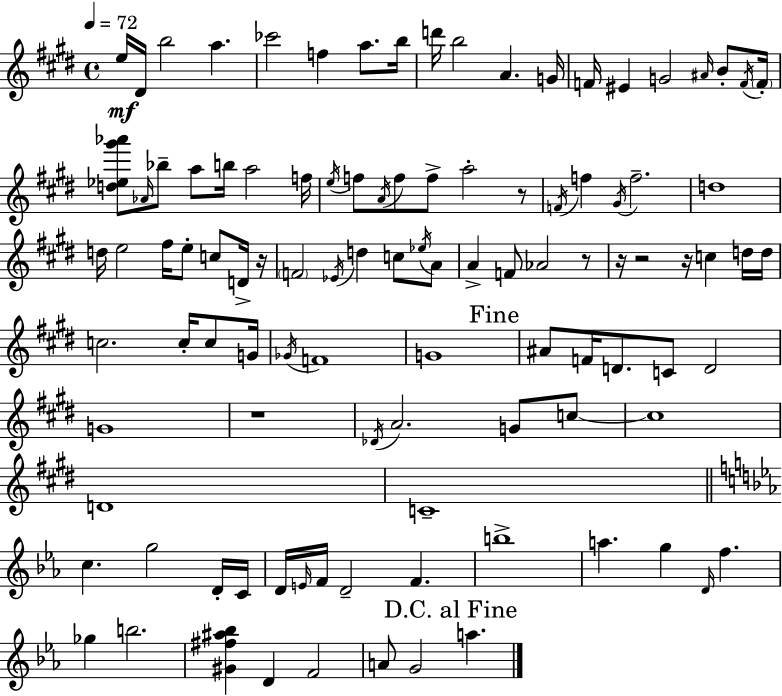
X:1
T:
M:C
L:1/8
Q:1/4=72
K:E
!mf!e/2 D/2 b4 a3 | _c'4 =f2 a3/2 b/2 | =d'/2 b4 A3 =G/2 | =F/2 ^E2 =G4 {^A/2} .B {/=F/2} .=F/2 |
[=d_eg'_a'] {_A/2} !tenuto!_b =a =b/2 =a4 =f/2 | {/e/2} =f {/A/2} =f !accent!=f .a4 z | {/=F/2} =f2 {/G/2} !tenuto!=f6 | =d8 |
=d/2 e4 f/2 .e =c !accent!=D/2 z/2 | =F4 {/_E/2} =d2 =c {/_e/2} A | !accent!A2 =F _A4 z | z/2 z4 z/2 =c2 =d/2 =d/2 |
=c6 .=c/2 =c =G/2 | {/_G/2} =F8 | =G8 "^Fine"| ^A =F/2 =D3/2 =C =D4 |
=G8 | z8 | {/_D/2} A6 =G =c- | =c8 |
=D8 | !tenuto!=C8 ||
K:Eb
c3 g4 .D/2 C/2 | D/2 {=E/2} F/2 !tenuto!D4 F3 | !accent!=b8 | =a3 g2 {D/2} f3 |
_g2 =b6 | [^G^f^ab]2 D2 =F4 | =A G4 =a3 "^D.C. al Fine"|]